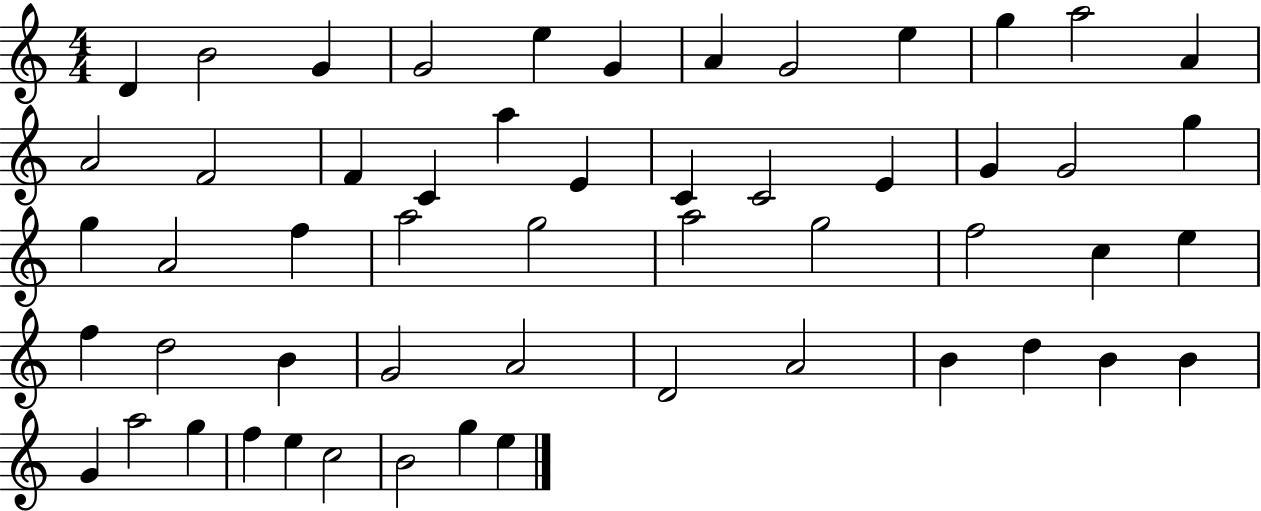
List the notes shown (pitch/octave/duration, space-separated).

D4/q B4/h G4/q G4/h E5/q G4/q A4/q G4/h E5/q G5/q A5/h A4/q A4/h F4/h F4/q C4/q A5/q E4/q C4/q C4/h E4/q G4/q G4/h G5/q G5/q A4/h F5/q A5/h G5/h A5/h G5/h F5/h C5/q E5/q F5/q D5/h B4/q G4/h A4/h D4/h A4/h B4/q D5/q B4/q B4/q G4/q A5/h G5/q F5/q E5/q C5/h B4/h G5/q E5/q